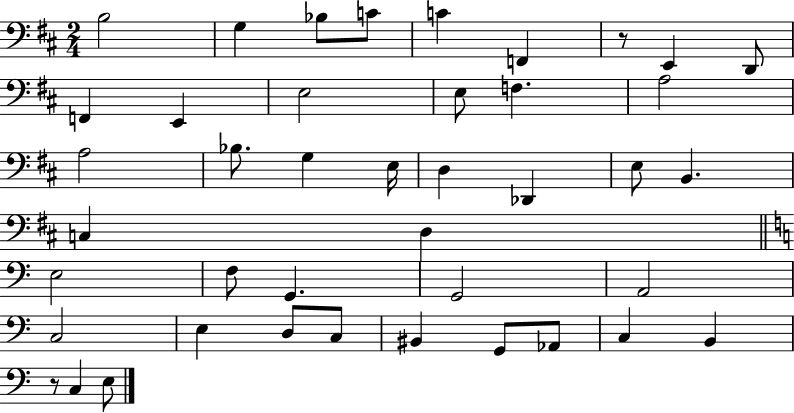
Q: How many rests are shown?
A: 2